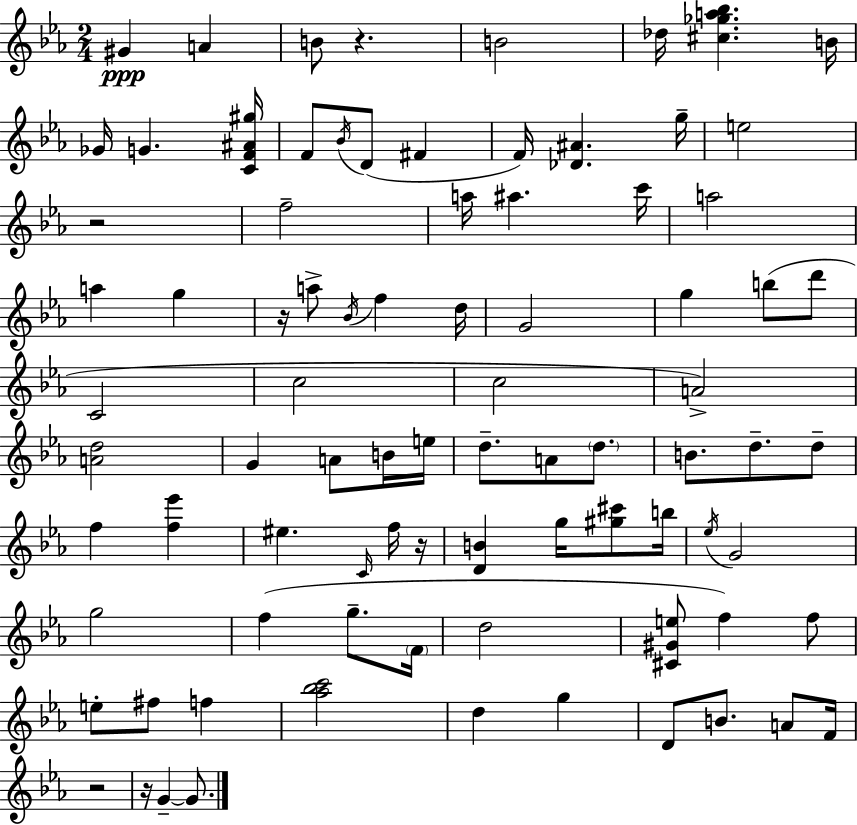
G#4/q A4/q B4/e R/q. B4/h Db5/s [C#5,Gb5,A5,Bb5]/q. B4/s Gb4/s G4/q. [C4,F4,A#4,G#5]/s F4/e {Bb4/s} D4/e F#4/q F4/s [Db4,A#4]/q. G5/s E5/h R/h F5/h A5/s A#5/q. C6/s A5/h A5/q G5/q R/s A5/e {Bb4/s} F5/q D5/s G4/h G5/q B5/e D6/e C4/h C5/h C5/h A4/h [A4,D5]/h G4/q A4/e B4/s E5/s D5/e. A4/e D5/e. B4/e. D5/e. D5/e F5/q [F5,Eb6]/q E#5/q. {C4/s} F5/s R/s [D4,B4]/q G5/s [G#5,C#6]/e B5/s {Eb5/s} G4/h G5/h F5/q G5/e. F4/s D5/h [C#4,G#4,E5]/e F5/q F5/e E5/e F#5/e F5/q [Ab5,Bb5,C6]/h D5/q G5/q D4/e B4/e. A4/e F4/s R/h R/s G4/q G4/e.